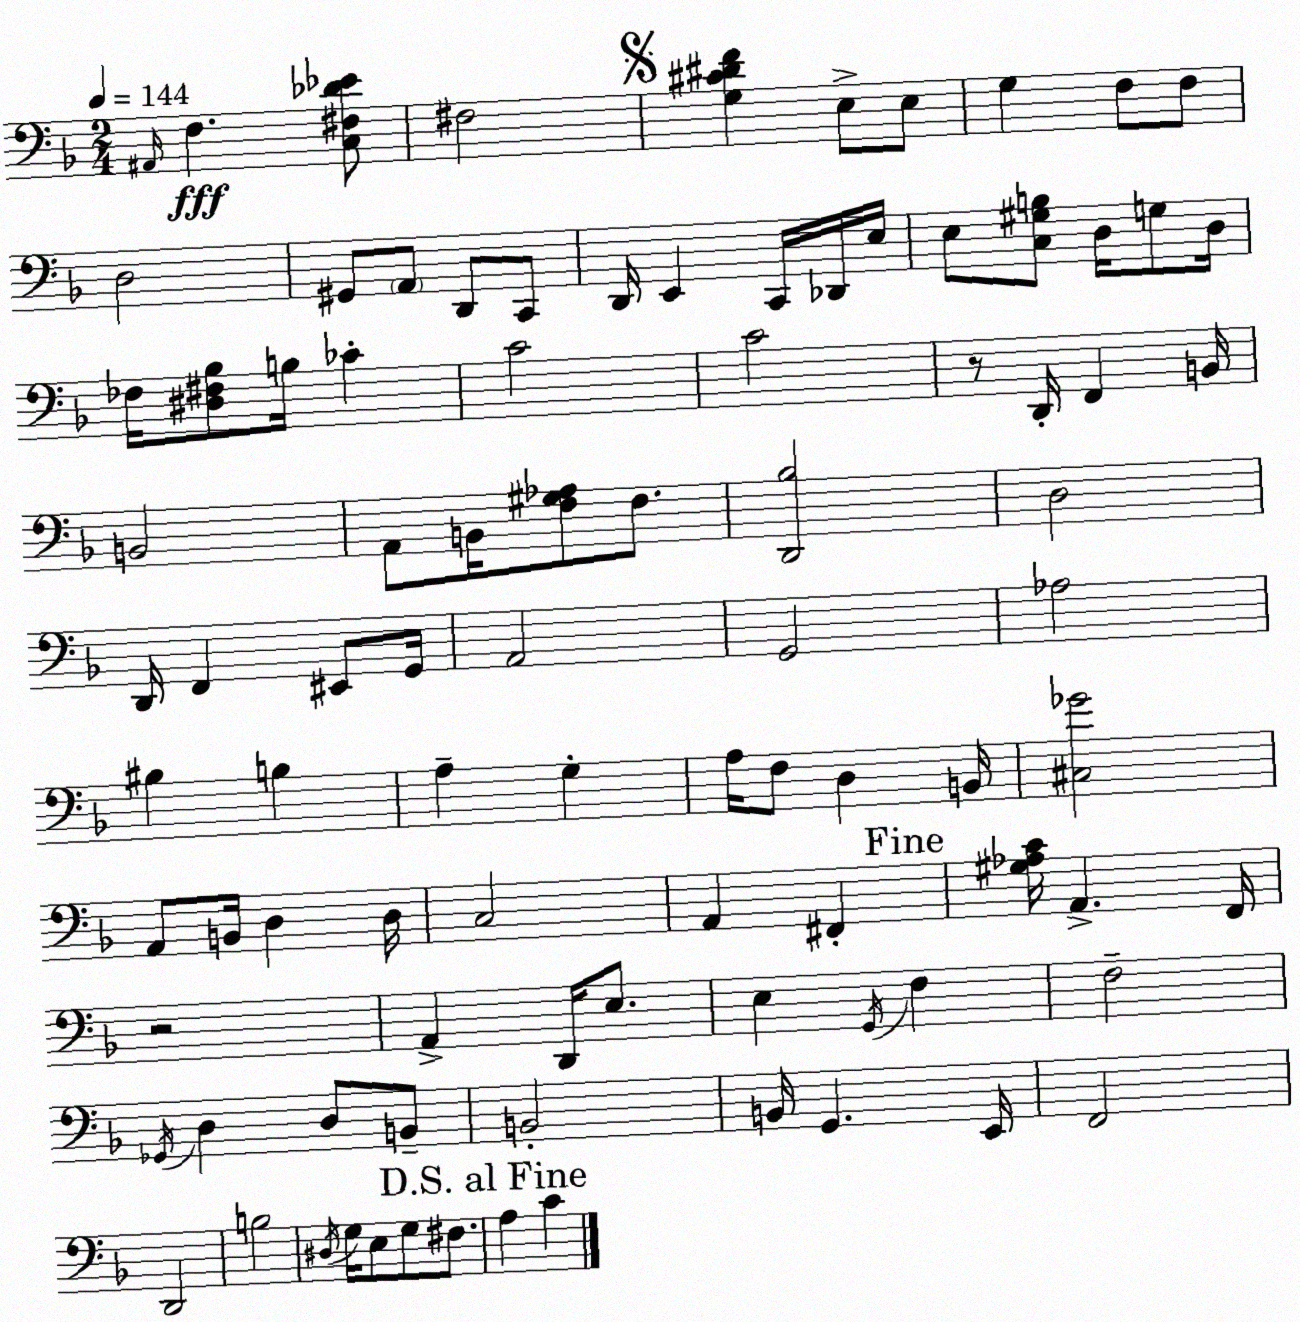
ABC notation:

X:1
T:
M:2/4
L:1/8
Q:1/4=144
K:Dm clef=bass
{^A,,/2} !fff!F,3 [C,^F,_D_E] | ^F,4 !segno!| [G,^C^DF]2 !accent!E, E, | G,2 F, F, |
D,4 | ^G,, A,, D,, C,, | D,,/2 E,,2 C,,/2 _D,,/2 E,/2 | E, [C,^G,=B,] D,/2 =G, D,/2 |
_F,/2 [^D,^F,B,] =B,/2 ._C2 | C4 | C4 | z .D,,/2 F,,2 =B,,/2 |
=B,,4 | A,, =B,,/2 [F,^G,_A,] F,3/2 | [D,,B,]4 | D,4 |
D,,/2 F,,2 ^E,, G,,/2 | A,,4 | G,,4 | _A,4 |
^B,2 =B,2 | !tenuto!A,2 .G,2 | A,/2 F, D,2 =B,,/2 | [^C,_G]4 |
A,, =B,,/2 D,2 D,/2 | C,4 | A,,2 .^F,,2 "^Fine"| [^G,_A,C]/2 !accent!=A,,3 F,,/2 |
z4 | !accent!A,,2 D,,/2 E,3/2 | E,2 {/G,,/2} F,2 | !tenuto!F,4 |
{/_G,,/2} D,2 D, !tenuto!=B,, | .=B,,4 | =B,,/2 G,,3 E,,/2 | F,,4 |
D,,4 | =B,4 | {/^D,/2} G,/2 E, G, ^F,3/2 | A,2 C2 "^D.S. al Fine"|]